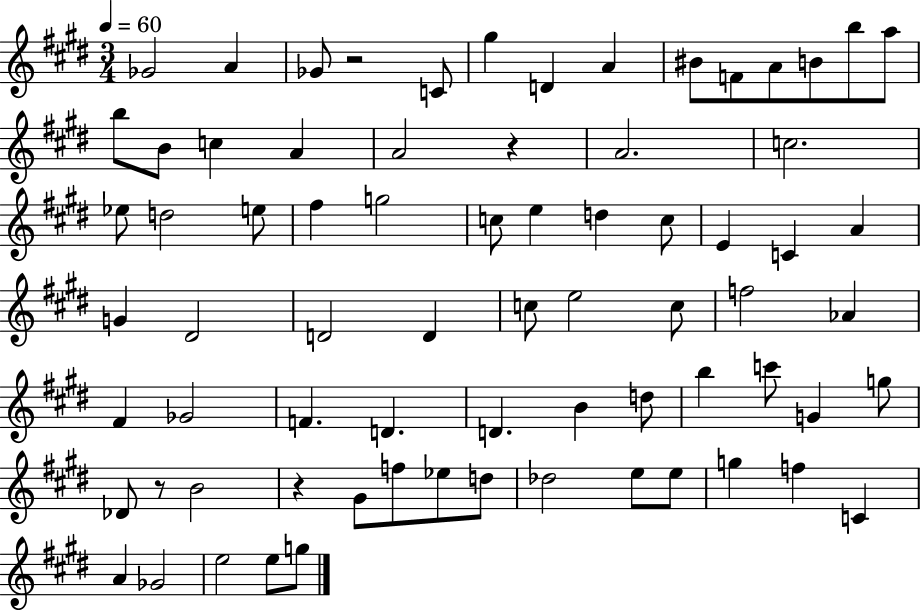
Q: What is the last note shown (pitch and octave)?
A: G5